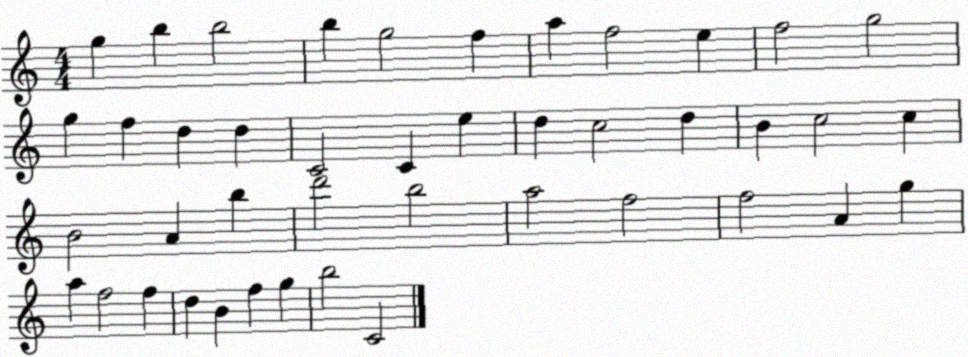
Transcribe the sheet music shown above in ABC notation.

X:1
T:
M:4/4
L:1/8
K:C
g2 b2 b4 | b2 g4 f2 | a2 f4 e2 | f4 g4 |
g2 f2 d2 d2 | C4 C2 e2 | d2 c4 d2 | B2 c4 c2 |
B4 A2 b2 | d'4 b4 | a4 f4 | f4 A2 g2 |
a2 f4 f2 | d2 B2 f2 g2 | b4 C4 |]